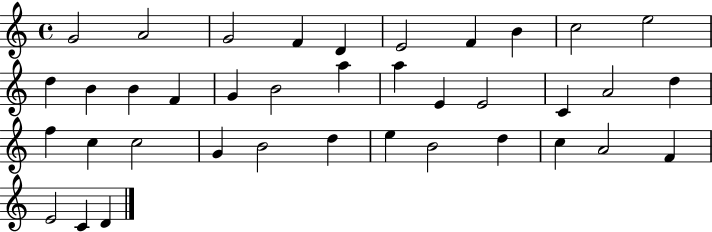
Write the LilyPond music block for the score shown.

{
  \clef treble
  \time 4/4
  \defaultTimeSignature
  \key c \major
  g'2 a'2 | g'2 f'4 d'4 | e'2 f'4 b'4 | c''2 e''2 | \break d''4 b'4 b'4 f'4 | g'4 b'2 a''4 | a''4 e'4 e'2 | c'4 a'2 d''4 | \break f''4 c''4 c''2 | g'4 b'2 d''4 | e''4 b'2 d''4 | c''4 a'2 f'4 | \break e'2 c'4 d'4 | \bar "|."
}